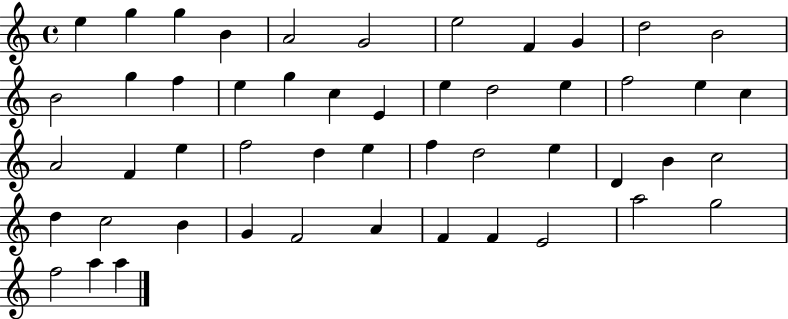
E5/q G5/q G5/q B4/q A4/h G4/h E5/h F4/q G4/q D5/h B4/h B4/h G5/q F5/q E5/q G5/q C5/q E4/q E5/q D5/h E5/q F5/h E5/q C5/q A4/h F4/q E5/q F5/h D5/q E5/q F5/q D5/h E5/q D4/q B4/q C5/h D5/q C5/h B4/q G4/q F4/h A4/q F4/q F4/q E4/h A5/h G5/h F5/h A5/q A5/q